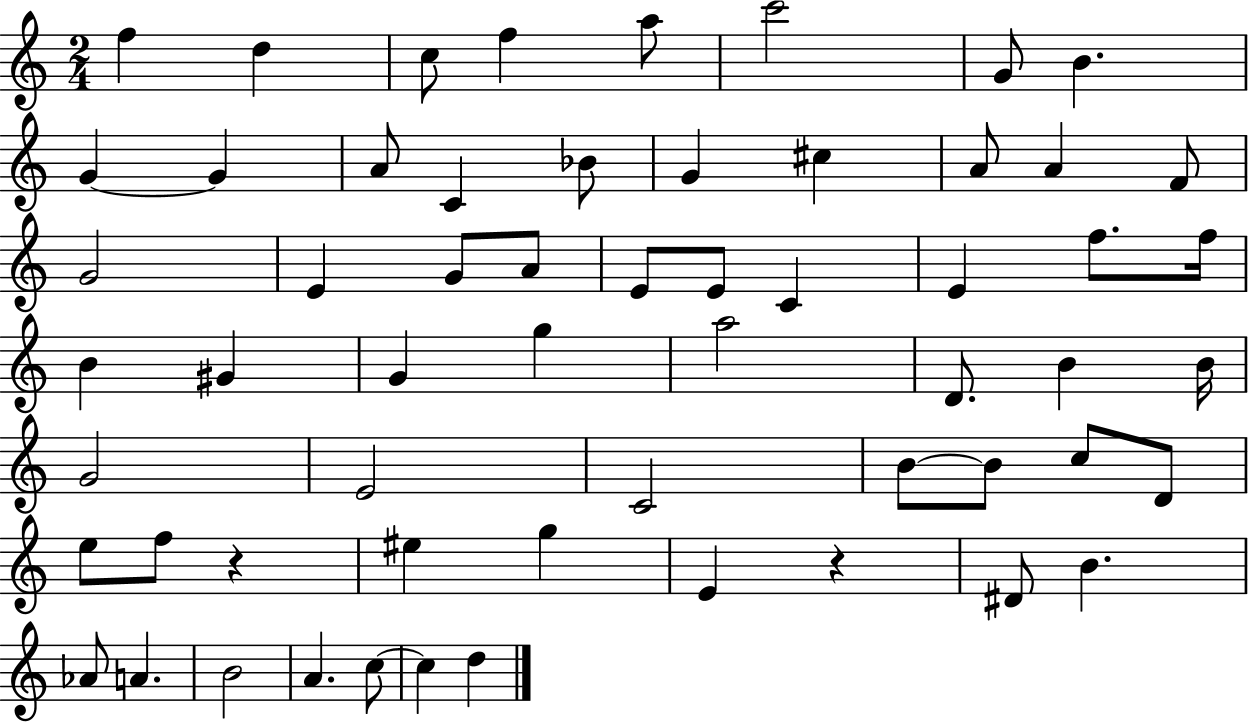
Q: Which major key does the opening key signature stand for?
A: C major